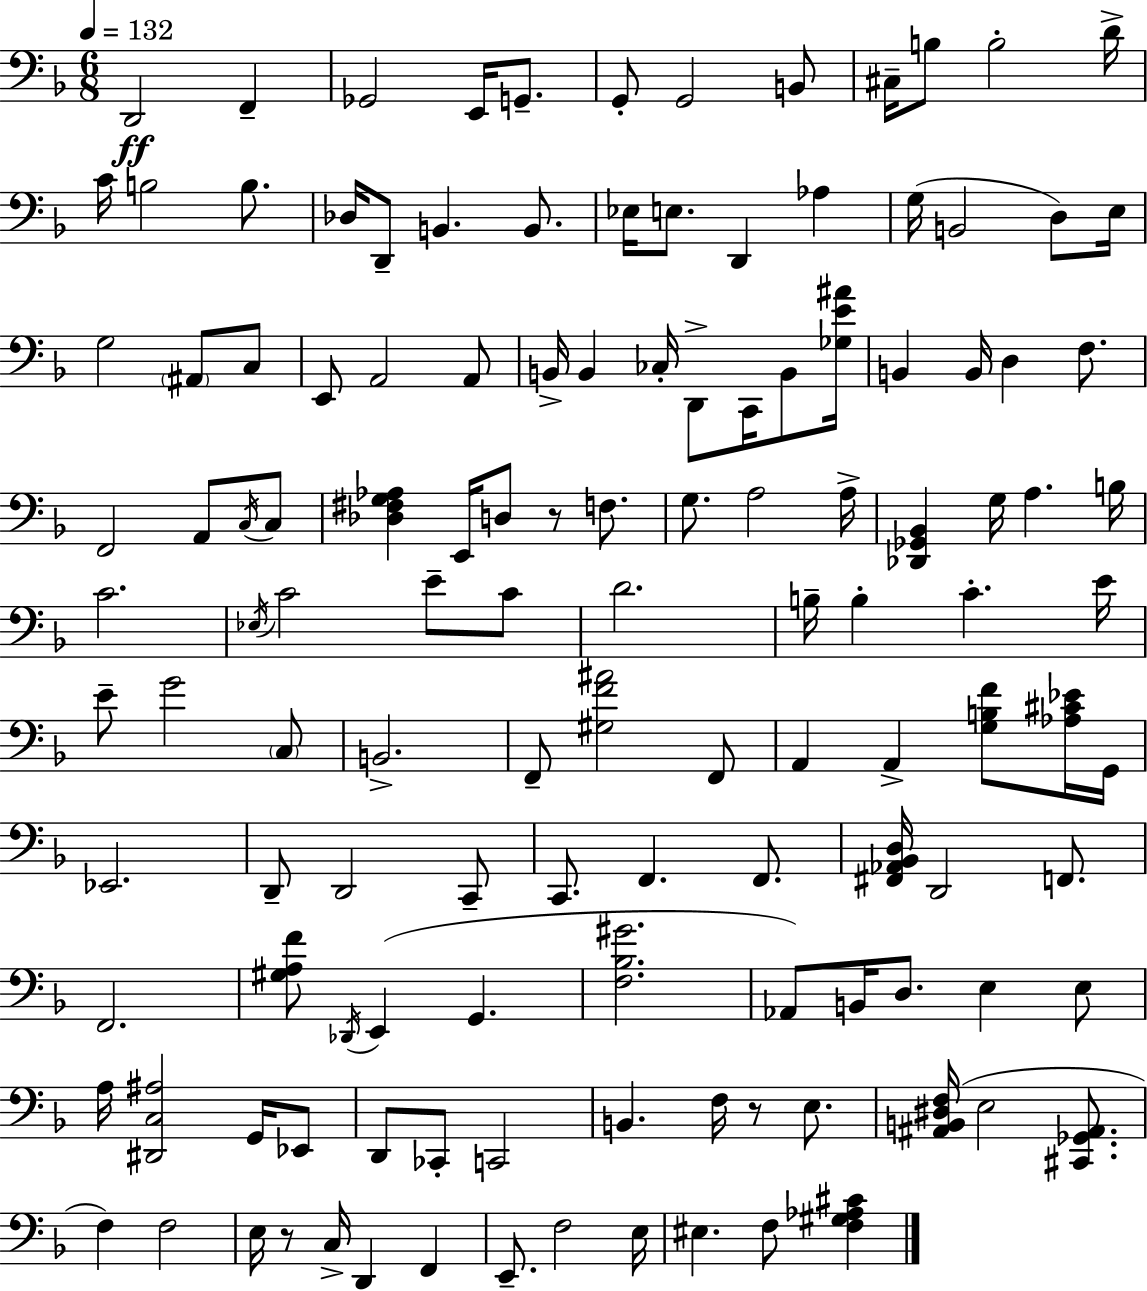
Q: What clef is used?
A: bass